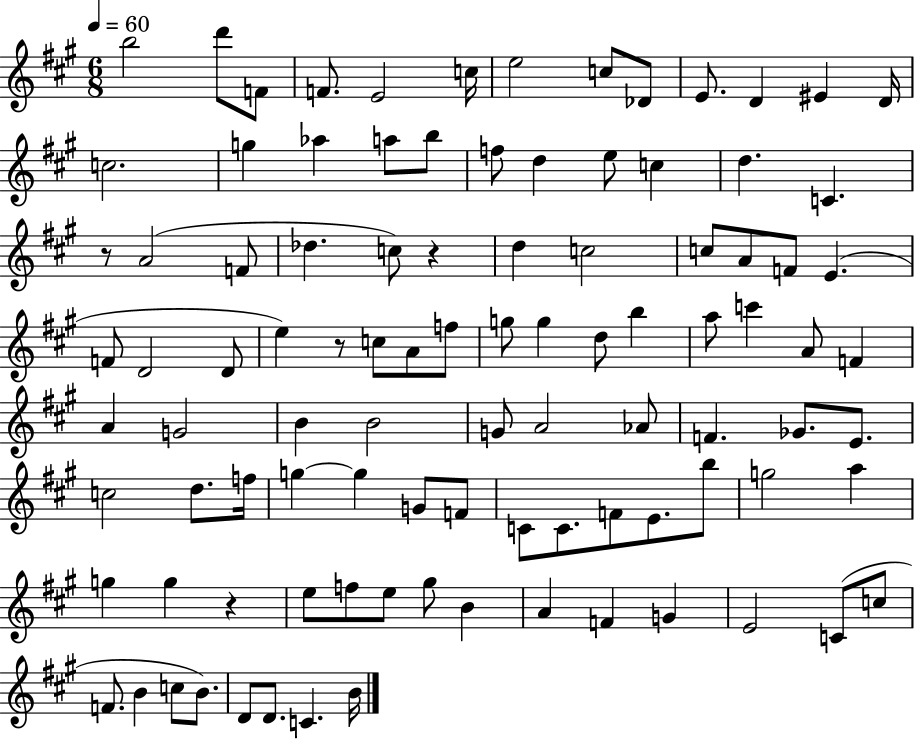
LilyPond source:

{
  \clef treble
  \numericTimeSignature
  \time 6/8
  \key a \major
  \tempo 4 = 60
  b''2 d'''8 f'8 | f'8. e'2 c''16 | e''2 c''8 des'8 | e'8. d'4 eis'4 d'16 | \break c''2. | g''4 aes''4 a''8 b''8 | f''8 d''4 e''8 c''4 | d''4. c'4. | \break r8 a'2( f'8 | des''4. c''8) r4 | d''4 c''2 | c''8 a'8 f'8 e'4.( | \break f'8 d'2 d'8 | e''4) r8 c''8 a'8 f''8 | g''8 g''4 d''8 b''4 | a''8 c'''4 a'8 f'4 | \break a'4 g'2 | b'4 b'2 | g'8 a'2 aes'8 | f'4. ges'8. e'8. | \break c''2 d''8. f''16 | g''4~ g''4 g'8 f'8 | c'8 c'8. f'8 e'8. b''8 | g''2 a''4 | \break g''4 g''4 r4 | e''8 f''8 e''8 gis''8 b'4 | a'4 f'4 g'4 | e'2 c'8( c''8 | \break f'8. b'4 c''8 b'8.) | d'8 d'8. c'4. b'16 | \bar "|."
}